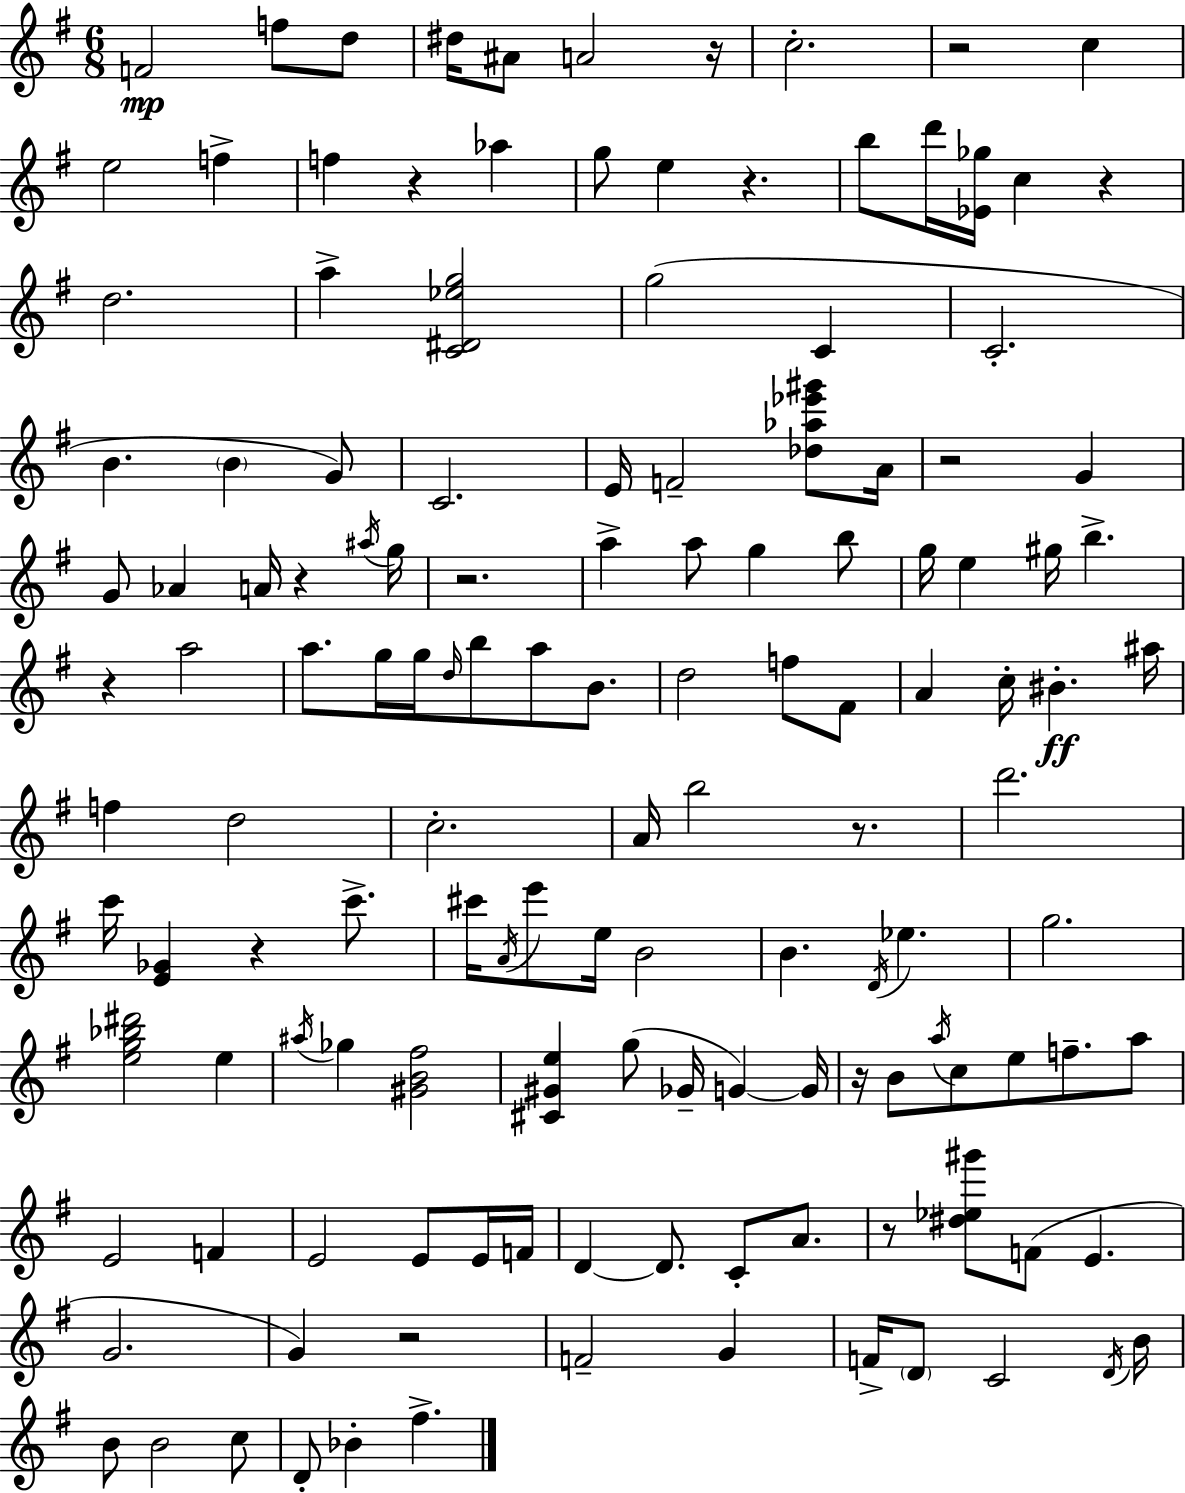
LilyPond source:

{
  \clef treble
  \numericTimeSignature
  \time 6/8
  \key g \major
  f'2\mp f''8 d''8 | dis''16 ais'8 a'2 r16 | c''2.-. | r2 c''4 | \break e''2 f''4-> | f''4 r4 aes''4 | g''8 e''4 r4. | b''8 d'''16 <ees' ges''>16 c''4 r4 | \break d''2. | a''4-> <c' dis' ees'' g''>2 | g''2( c'4 | c'2.-. | \break b'4. \parenthesize b'4 g'8) | c'2. | e'16 f'2-- <des'' aes'' ees''' gis'''>8 a'16 | r2 g'4 | \break g'8 aes'4 a'16 r4 \acciaccatura { ais''16 } g''16 | r2. | a''4-> a''8 g''4 b''8 | g''16 e''4 gis''16 b''4.-> | \break r4 a''2 | a''8. g''16 g''16 \grace { d''16 } b''8 a''8 b'8. | d''2 f''8 fis'8 | a'4 c''16-. bis'4.-.\ff ais''16 | \break f''4 d''2 | c''2.-. | a'16 b''2 r8. | d'''2. | \break c'''16 <e' ges'>4 r4 c'''8.-> | cis'''16 \acciaccatura { a'16 } e'''8 e''16 b'2 | b'4. \acciaccatura { d'16 } ees''4. | g''2. | \break <e'' g'' bes'' dis'''>2 e''4 | \acciaccatura { ais''16 } ges''4 <gis' b' fis''>2 | <cis' gis' e''>4 g''8( ges'16-- g'4~) g'16 | r16 b'8 \acciaccatura { a''16 } c''8 e''8 f''8.-- a''8 | \break e'2 f'4 | e'2 e'8 e'16 f'16 | d'4~ d'8. c'8-. a'8. | r8 <dis'' ees'' gis'''>8 f'8( e'4. | \break g'2. | g'4) r2 | f'2-- g'4 | f'16-> \parenthesize d'8 c'2 \acciaccatura { d'16 } b'16 | \break b'8 b'2 c''8 | d'8-. bes'4-. fis''4.-> | \bar "|."
}